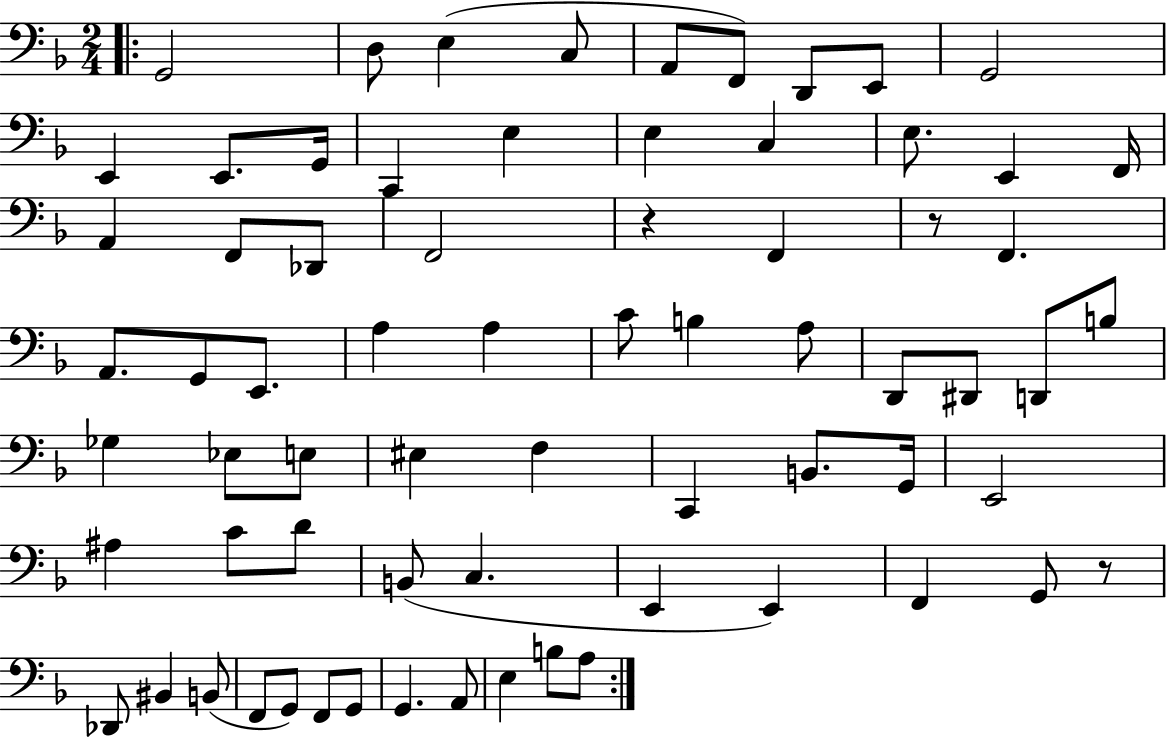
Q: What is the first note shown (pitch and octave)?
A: G2